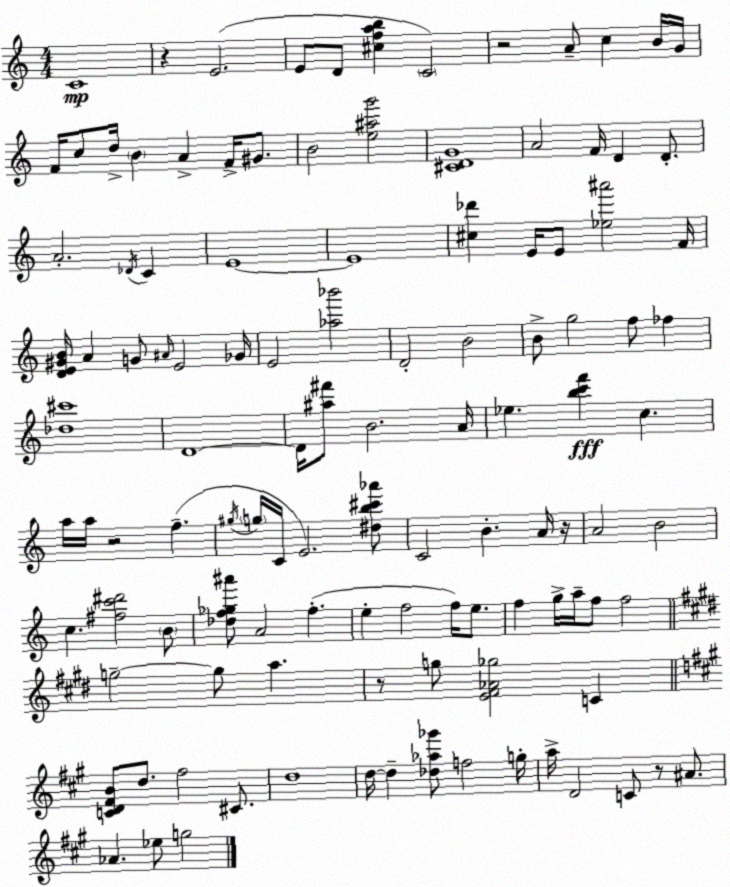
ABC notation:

X:1
T:
M:4/4
L:1/8
K:C
!mp!C8 | z2 (E6 | E D [^cfab]2 =C4) | z4 !tenuto!A c2 B/2 G/2 |
F/2 c !accent!d/2 B2 !accent!A2 !accent!F/2 ^G3/2 | B4 [e^ag']4 | [^CDG]8 | A4 F/2 D2 .D3/2 |
.A6 {/_D/2} C2 | E8- | E8 | [^c_d']2 E/2 E [_e^a']4 F/2 |
[DE^GB]/2 A2 =G {^A/2} E4 _G/2 | E4 [_a_b']4 | .D4 B4 | !accent!B g4 f _f2 |
[_d^c']8 | D8- | D/2 [^a^f'] B6 =A/2 | _e3 !fff![bc'f']2 c3 |
a/2 a/2 z4 (!tenuto!f3 | {/^g/2} =g/2 C/2 E6) [^db^c'_a'] | C4 .B3 A/2 z/2 | A4 B4 |
c3 [^fc'^d']4 B | [_df_g^a'] =A4 (.f3 | .e2 f4 f/2) e3/2 | f2 !accent!g/2 !tenuto!a/2 f f4 ||
K:E
!tenuto!=g4- =g a3 | z =g [EF_A_g]4 =C2 ||
K:A
[=CDFB] d3/2 f4 ^C3/2 | d8 | d/2- !tenuto!d2 [_d_a_g'] =f4 .=g/2 | !accent!a/2 D4 =C z ^A3/2 |
_A3 _e =g4 |]